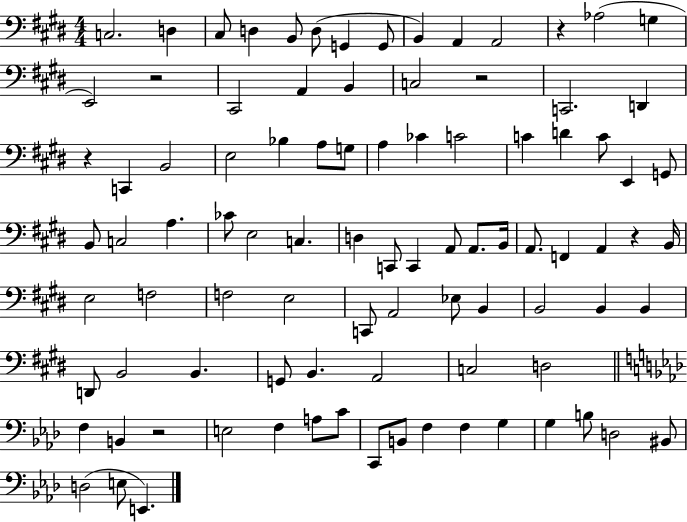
C3/h. D3/q C#3/e D3/q B2/e D3/e G2/q G2/e B2/q A2/q A2/h R/q Ab3/h G3/q E2/h R/h C#2/h A2/q B2/q C3/h R/h C2/h. D2/q R/q C2/q B2/h E3/h Bb3/q A3/e G3/e A3/q Cb4/q C4/h C4/q D4/q C4/e E2/q G2/e B2/e C3/h A3/q. Cb4/e E3/h C3/q. D3/q C2/e C2/q A2/e A2/e. B2/s A2/e. F2/q A2/q R/q B2/s E3/h F3/h F3/h E3/h C2/e A2/h Eb3/e B2/q B2/h B2/q B2/q D2/e B2/h B2/q. G2/e B2/q. A2/h C3/h D3/h F3/q B2/q R/h E3/h F3/q A3/e C4/e C2/e B2/e F3/q F3/q G3/q G3/q B3/e D3/h B#2/e D3/h E3/e E2/q.